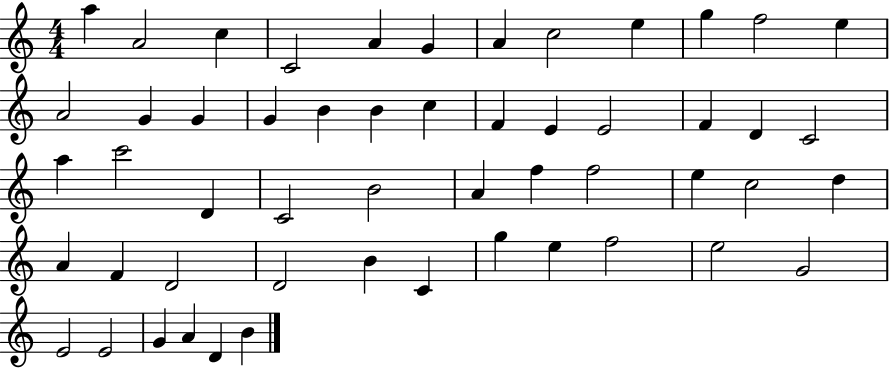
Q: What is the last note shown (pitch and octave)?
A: B4